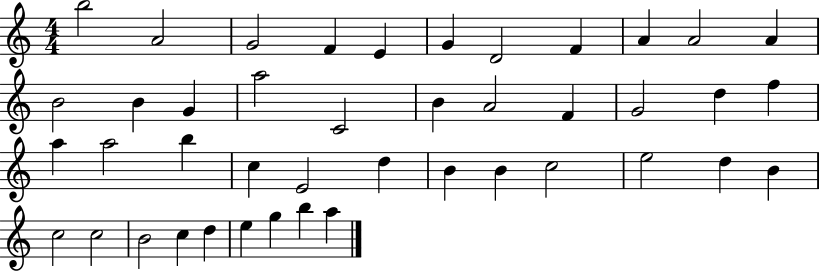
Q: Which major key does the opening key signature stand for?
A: C major